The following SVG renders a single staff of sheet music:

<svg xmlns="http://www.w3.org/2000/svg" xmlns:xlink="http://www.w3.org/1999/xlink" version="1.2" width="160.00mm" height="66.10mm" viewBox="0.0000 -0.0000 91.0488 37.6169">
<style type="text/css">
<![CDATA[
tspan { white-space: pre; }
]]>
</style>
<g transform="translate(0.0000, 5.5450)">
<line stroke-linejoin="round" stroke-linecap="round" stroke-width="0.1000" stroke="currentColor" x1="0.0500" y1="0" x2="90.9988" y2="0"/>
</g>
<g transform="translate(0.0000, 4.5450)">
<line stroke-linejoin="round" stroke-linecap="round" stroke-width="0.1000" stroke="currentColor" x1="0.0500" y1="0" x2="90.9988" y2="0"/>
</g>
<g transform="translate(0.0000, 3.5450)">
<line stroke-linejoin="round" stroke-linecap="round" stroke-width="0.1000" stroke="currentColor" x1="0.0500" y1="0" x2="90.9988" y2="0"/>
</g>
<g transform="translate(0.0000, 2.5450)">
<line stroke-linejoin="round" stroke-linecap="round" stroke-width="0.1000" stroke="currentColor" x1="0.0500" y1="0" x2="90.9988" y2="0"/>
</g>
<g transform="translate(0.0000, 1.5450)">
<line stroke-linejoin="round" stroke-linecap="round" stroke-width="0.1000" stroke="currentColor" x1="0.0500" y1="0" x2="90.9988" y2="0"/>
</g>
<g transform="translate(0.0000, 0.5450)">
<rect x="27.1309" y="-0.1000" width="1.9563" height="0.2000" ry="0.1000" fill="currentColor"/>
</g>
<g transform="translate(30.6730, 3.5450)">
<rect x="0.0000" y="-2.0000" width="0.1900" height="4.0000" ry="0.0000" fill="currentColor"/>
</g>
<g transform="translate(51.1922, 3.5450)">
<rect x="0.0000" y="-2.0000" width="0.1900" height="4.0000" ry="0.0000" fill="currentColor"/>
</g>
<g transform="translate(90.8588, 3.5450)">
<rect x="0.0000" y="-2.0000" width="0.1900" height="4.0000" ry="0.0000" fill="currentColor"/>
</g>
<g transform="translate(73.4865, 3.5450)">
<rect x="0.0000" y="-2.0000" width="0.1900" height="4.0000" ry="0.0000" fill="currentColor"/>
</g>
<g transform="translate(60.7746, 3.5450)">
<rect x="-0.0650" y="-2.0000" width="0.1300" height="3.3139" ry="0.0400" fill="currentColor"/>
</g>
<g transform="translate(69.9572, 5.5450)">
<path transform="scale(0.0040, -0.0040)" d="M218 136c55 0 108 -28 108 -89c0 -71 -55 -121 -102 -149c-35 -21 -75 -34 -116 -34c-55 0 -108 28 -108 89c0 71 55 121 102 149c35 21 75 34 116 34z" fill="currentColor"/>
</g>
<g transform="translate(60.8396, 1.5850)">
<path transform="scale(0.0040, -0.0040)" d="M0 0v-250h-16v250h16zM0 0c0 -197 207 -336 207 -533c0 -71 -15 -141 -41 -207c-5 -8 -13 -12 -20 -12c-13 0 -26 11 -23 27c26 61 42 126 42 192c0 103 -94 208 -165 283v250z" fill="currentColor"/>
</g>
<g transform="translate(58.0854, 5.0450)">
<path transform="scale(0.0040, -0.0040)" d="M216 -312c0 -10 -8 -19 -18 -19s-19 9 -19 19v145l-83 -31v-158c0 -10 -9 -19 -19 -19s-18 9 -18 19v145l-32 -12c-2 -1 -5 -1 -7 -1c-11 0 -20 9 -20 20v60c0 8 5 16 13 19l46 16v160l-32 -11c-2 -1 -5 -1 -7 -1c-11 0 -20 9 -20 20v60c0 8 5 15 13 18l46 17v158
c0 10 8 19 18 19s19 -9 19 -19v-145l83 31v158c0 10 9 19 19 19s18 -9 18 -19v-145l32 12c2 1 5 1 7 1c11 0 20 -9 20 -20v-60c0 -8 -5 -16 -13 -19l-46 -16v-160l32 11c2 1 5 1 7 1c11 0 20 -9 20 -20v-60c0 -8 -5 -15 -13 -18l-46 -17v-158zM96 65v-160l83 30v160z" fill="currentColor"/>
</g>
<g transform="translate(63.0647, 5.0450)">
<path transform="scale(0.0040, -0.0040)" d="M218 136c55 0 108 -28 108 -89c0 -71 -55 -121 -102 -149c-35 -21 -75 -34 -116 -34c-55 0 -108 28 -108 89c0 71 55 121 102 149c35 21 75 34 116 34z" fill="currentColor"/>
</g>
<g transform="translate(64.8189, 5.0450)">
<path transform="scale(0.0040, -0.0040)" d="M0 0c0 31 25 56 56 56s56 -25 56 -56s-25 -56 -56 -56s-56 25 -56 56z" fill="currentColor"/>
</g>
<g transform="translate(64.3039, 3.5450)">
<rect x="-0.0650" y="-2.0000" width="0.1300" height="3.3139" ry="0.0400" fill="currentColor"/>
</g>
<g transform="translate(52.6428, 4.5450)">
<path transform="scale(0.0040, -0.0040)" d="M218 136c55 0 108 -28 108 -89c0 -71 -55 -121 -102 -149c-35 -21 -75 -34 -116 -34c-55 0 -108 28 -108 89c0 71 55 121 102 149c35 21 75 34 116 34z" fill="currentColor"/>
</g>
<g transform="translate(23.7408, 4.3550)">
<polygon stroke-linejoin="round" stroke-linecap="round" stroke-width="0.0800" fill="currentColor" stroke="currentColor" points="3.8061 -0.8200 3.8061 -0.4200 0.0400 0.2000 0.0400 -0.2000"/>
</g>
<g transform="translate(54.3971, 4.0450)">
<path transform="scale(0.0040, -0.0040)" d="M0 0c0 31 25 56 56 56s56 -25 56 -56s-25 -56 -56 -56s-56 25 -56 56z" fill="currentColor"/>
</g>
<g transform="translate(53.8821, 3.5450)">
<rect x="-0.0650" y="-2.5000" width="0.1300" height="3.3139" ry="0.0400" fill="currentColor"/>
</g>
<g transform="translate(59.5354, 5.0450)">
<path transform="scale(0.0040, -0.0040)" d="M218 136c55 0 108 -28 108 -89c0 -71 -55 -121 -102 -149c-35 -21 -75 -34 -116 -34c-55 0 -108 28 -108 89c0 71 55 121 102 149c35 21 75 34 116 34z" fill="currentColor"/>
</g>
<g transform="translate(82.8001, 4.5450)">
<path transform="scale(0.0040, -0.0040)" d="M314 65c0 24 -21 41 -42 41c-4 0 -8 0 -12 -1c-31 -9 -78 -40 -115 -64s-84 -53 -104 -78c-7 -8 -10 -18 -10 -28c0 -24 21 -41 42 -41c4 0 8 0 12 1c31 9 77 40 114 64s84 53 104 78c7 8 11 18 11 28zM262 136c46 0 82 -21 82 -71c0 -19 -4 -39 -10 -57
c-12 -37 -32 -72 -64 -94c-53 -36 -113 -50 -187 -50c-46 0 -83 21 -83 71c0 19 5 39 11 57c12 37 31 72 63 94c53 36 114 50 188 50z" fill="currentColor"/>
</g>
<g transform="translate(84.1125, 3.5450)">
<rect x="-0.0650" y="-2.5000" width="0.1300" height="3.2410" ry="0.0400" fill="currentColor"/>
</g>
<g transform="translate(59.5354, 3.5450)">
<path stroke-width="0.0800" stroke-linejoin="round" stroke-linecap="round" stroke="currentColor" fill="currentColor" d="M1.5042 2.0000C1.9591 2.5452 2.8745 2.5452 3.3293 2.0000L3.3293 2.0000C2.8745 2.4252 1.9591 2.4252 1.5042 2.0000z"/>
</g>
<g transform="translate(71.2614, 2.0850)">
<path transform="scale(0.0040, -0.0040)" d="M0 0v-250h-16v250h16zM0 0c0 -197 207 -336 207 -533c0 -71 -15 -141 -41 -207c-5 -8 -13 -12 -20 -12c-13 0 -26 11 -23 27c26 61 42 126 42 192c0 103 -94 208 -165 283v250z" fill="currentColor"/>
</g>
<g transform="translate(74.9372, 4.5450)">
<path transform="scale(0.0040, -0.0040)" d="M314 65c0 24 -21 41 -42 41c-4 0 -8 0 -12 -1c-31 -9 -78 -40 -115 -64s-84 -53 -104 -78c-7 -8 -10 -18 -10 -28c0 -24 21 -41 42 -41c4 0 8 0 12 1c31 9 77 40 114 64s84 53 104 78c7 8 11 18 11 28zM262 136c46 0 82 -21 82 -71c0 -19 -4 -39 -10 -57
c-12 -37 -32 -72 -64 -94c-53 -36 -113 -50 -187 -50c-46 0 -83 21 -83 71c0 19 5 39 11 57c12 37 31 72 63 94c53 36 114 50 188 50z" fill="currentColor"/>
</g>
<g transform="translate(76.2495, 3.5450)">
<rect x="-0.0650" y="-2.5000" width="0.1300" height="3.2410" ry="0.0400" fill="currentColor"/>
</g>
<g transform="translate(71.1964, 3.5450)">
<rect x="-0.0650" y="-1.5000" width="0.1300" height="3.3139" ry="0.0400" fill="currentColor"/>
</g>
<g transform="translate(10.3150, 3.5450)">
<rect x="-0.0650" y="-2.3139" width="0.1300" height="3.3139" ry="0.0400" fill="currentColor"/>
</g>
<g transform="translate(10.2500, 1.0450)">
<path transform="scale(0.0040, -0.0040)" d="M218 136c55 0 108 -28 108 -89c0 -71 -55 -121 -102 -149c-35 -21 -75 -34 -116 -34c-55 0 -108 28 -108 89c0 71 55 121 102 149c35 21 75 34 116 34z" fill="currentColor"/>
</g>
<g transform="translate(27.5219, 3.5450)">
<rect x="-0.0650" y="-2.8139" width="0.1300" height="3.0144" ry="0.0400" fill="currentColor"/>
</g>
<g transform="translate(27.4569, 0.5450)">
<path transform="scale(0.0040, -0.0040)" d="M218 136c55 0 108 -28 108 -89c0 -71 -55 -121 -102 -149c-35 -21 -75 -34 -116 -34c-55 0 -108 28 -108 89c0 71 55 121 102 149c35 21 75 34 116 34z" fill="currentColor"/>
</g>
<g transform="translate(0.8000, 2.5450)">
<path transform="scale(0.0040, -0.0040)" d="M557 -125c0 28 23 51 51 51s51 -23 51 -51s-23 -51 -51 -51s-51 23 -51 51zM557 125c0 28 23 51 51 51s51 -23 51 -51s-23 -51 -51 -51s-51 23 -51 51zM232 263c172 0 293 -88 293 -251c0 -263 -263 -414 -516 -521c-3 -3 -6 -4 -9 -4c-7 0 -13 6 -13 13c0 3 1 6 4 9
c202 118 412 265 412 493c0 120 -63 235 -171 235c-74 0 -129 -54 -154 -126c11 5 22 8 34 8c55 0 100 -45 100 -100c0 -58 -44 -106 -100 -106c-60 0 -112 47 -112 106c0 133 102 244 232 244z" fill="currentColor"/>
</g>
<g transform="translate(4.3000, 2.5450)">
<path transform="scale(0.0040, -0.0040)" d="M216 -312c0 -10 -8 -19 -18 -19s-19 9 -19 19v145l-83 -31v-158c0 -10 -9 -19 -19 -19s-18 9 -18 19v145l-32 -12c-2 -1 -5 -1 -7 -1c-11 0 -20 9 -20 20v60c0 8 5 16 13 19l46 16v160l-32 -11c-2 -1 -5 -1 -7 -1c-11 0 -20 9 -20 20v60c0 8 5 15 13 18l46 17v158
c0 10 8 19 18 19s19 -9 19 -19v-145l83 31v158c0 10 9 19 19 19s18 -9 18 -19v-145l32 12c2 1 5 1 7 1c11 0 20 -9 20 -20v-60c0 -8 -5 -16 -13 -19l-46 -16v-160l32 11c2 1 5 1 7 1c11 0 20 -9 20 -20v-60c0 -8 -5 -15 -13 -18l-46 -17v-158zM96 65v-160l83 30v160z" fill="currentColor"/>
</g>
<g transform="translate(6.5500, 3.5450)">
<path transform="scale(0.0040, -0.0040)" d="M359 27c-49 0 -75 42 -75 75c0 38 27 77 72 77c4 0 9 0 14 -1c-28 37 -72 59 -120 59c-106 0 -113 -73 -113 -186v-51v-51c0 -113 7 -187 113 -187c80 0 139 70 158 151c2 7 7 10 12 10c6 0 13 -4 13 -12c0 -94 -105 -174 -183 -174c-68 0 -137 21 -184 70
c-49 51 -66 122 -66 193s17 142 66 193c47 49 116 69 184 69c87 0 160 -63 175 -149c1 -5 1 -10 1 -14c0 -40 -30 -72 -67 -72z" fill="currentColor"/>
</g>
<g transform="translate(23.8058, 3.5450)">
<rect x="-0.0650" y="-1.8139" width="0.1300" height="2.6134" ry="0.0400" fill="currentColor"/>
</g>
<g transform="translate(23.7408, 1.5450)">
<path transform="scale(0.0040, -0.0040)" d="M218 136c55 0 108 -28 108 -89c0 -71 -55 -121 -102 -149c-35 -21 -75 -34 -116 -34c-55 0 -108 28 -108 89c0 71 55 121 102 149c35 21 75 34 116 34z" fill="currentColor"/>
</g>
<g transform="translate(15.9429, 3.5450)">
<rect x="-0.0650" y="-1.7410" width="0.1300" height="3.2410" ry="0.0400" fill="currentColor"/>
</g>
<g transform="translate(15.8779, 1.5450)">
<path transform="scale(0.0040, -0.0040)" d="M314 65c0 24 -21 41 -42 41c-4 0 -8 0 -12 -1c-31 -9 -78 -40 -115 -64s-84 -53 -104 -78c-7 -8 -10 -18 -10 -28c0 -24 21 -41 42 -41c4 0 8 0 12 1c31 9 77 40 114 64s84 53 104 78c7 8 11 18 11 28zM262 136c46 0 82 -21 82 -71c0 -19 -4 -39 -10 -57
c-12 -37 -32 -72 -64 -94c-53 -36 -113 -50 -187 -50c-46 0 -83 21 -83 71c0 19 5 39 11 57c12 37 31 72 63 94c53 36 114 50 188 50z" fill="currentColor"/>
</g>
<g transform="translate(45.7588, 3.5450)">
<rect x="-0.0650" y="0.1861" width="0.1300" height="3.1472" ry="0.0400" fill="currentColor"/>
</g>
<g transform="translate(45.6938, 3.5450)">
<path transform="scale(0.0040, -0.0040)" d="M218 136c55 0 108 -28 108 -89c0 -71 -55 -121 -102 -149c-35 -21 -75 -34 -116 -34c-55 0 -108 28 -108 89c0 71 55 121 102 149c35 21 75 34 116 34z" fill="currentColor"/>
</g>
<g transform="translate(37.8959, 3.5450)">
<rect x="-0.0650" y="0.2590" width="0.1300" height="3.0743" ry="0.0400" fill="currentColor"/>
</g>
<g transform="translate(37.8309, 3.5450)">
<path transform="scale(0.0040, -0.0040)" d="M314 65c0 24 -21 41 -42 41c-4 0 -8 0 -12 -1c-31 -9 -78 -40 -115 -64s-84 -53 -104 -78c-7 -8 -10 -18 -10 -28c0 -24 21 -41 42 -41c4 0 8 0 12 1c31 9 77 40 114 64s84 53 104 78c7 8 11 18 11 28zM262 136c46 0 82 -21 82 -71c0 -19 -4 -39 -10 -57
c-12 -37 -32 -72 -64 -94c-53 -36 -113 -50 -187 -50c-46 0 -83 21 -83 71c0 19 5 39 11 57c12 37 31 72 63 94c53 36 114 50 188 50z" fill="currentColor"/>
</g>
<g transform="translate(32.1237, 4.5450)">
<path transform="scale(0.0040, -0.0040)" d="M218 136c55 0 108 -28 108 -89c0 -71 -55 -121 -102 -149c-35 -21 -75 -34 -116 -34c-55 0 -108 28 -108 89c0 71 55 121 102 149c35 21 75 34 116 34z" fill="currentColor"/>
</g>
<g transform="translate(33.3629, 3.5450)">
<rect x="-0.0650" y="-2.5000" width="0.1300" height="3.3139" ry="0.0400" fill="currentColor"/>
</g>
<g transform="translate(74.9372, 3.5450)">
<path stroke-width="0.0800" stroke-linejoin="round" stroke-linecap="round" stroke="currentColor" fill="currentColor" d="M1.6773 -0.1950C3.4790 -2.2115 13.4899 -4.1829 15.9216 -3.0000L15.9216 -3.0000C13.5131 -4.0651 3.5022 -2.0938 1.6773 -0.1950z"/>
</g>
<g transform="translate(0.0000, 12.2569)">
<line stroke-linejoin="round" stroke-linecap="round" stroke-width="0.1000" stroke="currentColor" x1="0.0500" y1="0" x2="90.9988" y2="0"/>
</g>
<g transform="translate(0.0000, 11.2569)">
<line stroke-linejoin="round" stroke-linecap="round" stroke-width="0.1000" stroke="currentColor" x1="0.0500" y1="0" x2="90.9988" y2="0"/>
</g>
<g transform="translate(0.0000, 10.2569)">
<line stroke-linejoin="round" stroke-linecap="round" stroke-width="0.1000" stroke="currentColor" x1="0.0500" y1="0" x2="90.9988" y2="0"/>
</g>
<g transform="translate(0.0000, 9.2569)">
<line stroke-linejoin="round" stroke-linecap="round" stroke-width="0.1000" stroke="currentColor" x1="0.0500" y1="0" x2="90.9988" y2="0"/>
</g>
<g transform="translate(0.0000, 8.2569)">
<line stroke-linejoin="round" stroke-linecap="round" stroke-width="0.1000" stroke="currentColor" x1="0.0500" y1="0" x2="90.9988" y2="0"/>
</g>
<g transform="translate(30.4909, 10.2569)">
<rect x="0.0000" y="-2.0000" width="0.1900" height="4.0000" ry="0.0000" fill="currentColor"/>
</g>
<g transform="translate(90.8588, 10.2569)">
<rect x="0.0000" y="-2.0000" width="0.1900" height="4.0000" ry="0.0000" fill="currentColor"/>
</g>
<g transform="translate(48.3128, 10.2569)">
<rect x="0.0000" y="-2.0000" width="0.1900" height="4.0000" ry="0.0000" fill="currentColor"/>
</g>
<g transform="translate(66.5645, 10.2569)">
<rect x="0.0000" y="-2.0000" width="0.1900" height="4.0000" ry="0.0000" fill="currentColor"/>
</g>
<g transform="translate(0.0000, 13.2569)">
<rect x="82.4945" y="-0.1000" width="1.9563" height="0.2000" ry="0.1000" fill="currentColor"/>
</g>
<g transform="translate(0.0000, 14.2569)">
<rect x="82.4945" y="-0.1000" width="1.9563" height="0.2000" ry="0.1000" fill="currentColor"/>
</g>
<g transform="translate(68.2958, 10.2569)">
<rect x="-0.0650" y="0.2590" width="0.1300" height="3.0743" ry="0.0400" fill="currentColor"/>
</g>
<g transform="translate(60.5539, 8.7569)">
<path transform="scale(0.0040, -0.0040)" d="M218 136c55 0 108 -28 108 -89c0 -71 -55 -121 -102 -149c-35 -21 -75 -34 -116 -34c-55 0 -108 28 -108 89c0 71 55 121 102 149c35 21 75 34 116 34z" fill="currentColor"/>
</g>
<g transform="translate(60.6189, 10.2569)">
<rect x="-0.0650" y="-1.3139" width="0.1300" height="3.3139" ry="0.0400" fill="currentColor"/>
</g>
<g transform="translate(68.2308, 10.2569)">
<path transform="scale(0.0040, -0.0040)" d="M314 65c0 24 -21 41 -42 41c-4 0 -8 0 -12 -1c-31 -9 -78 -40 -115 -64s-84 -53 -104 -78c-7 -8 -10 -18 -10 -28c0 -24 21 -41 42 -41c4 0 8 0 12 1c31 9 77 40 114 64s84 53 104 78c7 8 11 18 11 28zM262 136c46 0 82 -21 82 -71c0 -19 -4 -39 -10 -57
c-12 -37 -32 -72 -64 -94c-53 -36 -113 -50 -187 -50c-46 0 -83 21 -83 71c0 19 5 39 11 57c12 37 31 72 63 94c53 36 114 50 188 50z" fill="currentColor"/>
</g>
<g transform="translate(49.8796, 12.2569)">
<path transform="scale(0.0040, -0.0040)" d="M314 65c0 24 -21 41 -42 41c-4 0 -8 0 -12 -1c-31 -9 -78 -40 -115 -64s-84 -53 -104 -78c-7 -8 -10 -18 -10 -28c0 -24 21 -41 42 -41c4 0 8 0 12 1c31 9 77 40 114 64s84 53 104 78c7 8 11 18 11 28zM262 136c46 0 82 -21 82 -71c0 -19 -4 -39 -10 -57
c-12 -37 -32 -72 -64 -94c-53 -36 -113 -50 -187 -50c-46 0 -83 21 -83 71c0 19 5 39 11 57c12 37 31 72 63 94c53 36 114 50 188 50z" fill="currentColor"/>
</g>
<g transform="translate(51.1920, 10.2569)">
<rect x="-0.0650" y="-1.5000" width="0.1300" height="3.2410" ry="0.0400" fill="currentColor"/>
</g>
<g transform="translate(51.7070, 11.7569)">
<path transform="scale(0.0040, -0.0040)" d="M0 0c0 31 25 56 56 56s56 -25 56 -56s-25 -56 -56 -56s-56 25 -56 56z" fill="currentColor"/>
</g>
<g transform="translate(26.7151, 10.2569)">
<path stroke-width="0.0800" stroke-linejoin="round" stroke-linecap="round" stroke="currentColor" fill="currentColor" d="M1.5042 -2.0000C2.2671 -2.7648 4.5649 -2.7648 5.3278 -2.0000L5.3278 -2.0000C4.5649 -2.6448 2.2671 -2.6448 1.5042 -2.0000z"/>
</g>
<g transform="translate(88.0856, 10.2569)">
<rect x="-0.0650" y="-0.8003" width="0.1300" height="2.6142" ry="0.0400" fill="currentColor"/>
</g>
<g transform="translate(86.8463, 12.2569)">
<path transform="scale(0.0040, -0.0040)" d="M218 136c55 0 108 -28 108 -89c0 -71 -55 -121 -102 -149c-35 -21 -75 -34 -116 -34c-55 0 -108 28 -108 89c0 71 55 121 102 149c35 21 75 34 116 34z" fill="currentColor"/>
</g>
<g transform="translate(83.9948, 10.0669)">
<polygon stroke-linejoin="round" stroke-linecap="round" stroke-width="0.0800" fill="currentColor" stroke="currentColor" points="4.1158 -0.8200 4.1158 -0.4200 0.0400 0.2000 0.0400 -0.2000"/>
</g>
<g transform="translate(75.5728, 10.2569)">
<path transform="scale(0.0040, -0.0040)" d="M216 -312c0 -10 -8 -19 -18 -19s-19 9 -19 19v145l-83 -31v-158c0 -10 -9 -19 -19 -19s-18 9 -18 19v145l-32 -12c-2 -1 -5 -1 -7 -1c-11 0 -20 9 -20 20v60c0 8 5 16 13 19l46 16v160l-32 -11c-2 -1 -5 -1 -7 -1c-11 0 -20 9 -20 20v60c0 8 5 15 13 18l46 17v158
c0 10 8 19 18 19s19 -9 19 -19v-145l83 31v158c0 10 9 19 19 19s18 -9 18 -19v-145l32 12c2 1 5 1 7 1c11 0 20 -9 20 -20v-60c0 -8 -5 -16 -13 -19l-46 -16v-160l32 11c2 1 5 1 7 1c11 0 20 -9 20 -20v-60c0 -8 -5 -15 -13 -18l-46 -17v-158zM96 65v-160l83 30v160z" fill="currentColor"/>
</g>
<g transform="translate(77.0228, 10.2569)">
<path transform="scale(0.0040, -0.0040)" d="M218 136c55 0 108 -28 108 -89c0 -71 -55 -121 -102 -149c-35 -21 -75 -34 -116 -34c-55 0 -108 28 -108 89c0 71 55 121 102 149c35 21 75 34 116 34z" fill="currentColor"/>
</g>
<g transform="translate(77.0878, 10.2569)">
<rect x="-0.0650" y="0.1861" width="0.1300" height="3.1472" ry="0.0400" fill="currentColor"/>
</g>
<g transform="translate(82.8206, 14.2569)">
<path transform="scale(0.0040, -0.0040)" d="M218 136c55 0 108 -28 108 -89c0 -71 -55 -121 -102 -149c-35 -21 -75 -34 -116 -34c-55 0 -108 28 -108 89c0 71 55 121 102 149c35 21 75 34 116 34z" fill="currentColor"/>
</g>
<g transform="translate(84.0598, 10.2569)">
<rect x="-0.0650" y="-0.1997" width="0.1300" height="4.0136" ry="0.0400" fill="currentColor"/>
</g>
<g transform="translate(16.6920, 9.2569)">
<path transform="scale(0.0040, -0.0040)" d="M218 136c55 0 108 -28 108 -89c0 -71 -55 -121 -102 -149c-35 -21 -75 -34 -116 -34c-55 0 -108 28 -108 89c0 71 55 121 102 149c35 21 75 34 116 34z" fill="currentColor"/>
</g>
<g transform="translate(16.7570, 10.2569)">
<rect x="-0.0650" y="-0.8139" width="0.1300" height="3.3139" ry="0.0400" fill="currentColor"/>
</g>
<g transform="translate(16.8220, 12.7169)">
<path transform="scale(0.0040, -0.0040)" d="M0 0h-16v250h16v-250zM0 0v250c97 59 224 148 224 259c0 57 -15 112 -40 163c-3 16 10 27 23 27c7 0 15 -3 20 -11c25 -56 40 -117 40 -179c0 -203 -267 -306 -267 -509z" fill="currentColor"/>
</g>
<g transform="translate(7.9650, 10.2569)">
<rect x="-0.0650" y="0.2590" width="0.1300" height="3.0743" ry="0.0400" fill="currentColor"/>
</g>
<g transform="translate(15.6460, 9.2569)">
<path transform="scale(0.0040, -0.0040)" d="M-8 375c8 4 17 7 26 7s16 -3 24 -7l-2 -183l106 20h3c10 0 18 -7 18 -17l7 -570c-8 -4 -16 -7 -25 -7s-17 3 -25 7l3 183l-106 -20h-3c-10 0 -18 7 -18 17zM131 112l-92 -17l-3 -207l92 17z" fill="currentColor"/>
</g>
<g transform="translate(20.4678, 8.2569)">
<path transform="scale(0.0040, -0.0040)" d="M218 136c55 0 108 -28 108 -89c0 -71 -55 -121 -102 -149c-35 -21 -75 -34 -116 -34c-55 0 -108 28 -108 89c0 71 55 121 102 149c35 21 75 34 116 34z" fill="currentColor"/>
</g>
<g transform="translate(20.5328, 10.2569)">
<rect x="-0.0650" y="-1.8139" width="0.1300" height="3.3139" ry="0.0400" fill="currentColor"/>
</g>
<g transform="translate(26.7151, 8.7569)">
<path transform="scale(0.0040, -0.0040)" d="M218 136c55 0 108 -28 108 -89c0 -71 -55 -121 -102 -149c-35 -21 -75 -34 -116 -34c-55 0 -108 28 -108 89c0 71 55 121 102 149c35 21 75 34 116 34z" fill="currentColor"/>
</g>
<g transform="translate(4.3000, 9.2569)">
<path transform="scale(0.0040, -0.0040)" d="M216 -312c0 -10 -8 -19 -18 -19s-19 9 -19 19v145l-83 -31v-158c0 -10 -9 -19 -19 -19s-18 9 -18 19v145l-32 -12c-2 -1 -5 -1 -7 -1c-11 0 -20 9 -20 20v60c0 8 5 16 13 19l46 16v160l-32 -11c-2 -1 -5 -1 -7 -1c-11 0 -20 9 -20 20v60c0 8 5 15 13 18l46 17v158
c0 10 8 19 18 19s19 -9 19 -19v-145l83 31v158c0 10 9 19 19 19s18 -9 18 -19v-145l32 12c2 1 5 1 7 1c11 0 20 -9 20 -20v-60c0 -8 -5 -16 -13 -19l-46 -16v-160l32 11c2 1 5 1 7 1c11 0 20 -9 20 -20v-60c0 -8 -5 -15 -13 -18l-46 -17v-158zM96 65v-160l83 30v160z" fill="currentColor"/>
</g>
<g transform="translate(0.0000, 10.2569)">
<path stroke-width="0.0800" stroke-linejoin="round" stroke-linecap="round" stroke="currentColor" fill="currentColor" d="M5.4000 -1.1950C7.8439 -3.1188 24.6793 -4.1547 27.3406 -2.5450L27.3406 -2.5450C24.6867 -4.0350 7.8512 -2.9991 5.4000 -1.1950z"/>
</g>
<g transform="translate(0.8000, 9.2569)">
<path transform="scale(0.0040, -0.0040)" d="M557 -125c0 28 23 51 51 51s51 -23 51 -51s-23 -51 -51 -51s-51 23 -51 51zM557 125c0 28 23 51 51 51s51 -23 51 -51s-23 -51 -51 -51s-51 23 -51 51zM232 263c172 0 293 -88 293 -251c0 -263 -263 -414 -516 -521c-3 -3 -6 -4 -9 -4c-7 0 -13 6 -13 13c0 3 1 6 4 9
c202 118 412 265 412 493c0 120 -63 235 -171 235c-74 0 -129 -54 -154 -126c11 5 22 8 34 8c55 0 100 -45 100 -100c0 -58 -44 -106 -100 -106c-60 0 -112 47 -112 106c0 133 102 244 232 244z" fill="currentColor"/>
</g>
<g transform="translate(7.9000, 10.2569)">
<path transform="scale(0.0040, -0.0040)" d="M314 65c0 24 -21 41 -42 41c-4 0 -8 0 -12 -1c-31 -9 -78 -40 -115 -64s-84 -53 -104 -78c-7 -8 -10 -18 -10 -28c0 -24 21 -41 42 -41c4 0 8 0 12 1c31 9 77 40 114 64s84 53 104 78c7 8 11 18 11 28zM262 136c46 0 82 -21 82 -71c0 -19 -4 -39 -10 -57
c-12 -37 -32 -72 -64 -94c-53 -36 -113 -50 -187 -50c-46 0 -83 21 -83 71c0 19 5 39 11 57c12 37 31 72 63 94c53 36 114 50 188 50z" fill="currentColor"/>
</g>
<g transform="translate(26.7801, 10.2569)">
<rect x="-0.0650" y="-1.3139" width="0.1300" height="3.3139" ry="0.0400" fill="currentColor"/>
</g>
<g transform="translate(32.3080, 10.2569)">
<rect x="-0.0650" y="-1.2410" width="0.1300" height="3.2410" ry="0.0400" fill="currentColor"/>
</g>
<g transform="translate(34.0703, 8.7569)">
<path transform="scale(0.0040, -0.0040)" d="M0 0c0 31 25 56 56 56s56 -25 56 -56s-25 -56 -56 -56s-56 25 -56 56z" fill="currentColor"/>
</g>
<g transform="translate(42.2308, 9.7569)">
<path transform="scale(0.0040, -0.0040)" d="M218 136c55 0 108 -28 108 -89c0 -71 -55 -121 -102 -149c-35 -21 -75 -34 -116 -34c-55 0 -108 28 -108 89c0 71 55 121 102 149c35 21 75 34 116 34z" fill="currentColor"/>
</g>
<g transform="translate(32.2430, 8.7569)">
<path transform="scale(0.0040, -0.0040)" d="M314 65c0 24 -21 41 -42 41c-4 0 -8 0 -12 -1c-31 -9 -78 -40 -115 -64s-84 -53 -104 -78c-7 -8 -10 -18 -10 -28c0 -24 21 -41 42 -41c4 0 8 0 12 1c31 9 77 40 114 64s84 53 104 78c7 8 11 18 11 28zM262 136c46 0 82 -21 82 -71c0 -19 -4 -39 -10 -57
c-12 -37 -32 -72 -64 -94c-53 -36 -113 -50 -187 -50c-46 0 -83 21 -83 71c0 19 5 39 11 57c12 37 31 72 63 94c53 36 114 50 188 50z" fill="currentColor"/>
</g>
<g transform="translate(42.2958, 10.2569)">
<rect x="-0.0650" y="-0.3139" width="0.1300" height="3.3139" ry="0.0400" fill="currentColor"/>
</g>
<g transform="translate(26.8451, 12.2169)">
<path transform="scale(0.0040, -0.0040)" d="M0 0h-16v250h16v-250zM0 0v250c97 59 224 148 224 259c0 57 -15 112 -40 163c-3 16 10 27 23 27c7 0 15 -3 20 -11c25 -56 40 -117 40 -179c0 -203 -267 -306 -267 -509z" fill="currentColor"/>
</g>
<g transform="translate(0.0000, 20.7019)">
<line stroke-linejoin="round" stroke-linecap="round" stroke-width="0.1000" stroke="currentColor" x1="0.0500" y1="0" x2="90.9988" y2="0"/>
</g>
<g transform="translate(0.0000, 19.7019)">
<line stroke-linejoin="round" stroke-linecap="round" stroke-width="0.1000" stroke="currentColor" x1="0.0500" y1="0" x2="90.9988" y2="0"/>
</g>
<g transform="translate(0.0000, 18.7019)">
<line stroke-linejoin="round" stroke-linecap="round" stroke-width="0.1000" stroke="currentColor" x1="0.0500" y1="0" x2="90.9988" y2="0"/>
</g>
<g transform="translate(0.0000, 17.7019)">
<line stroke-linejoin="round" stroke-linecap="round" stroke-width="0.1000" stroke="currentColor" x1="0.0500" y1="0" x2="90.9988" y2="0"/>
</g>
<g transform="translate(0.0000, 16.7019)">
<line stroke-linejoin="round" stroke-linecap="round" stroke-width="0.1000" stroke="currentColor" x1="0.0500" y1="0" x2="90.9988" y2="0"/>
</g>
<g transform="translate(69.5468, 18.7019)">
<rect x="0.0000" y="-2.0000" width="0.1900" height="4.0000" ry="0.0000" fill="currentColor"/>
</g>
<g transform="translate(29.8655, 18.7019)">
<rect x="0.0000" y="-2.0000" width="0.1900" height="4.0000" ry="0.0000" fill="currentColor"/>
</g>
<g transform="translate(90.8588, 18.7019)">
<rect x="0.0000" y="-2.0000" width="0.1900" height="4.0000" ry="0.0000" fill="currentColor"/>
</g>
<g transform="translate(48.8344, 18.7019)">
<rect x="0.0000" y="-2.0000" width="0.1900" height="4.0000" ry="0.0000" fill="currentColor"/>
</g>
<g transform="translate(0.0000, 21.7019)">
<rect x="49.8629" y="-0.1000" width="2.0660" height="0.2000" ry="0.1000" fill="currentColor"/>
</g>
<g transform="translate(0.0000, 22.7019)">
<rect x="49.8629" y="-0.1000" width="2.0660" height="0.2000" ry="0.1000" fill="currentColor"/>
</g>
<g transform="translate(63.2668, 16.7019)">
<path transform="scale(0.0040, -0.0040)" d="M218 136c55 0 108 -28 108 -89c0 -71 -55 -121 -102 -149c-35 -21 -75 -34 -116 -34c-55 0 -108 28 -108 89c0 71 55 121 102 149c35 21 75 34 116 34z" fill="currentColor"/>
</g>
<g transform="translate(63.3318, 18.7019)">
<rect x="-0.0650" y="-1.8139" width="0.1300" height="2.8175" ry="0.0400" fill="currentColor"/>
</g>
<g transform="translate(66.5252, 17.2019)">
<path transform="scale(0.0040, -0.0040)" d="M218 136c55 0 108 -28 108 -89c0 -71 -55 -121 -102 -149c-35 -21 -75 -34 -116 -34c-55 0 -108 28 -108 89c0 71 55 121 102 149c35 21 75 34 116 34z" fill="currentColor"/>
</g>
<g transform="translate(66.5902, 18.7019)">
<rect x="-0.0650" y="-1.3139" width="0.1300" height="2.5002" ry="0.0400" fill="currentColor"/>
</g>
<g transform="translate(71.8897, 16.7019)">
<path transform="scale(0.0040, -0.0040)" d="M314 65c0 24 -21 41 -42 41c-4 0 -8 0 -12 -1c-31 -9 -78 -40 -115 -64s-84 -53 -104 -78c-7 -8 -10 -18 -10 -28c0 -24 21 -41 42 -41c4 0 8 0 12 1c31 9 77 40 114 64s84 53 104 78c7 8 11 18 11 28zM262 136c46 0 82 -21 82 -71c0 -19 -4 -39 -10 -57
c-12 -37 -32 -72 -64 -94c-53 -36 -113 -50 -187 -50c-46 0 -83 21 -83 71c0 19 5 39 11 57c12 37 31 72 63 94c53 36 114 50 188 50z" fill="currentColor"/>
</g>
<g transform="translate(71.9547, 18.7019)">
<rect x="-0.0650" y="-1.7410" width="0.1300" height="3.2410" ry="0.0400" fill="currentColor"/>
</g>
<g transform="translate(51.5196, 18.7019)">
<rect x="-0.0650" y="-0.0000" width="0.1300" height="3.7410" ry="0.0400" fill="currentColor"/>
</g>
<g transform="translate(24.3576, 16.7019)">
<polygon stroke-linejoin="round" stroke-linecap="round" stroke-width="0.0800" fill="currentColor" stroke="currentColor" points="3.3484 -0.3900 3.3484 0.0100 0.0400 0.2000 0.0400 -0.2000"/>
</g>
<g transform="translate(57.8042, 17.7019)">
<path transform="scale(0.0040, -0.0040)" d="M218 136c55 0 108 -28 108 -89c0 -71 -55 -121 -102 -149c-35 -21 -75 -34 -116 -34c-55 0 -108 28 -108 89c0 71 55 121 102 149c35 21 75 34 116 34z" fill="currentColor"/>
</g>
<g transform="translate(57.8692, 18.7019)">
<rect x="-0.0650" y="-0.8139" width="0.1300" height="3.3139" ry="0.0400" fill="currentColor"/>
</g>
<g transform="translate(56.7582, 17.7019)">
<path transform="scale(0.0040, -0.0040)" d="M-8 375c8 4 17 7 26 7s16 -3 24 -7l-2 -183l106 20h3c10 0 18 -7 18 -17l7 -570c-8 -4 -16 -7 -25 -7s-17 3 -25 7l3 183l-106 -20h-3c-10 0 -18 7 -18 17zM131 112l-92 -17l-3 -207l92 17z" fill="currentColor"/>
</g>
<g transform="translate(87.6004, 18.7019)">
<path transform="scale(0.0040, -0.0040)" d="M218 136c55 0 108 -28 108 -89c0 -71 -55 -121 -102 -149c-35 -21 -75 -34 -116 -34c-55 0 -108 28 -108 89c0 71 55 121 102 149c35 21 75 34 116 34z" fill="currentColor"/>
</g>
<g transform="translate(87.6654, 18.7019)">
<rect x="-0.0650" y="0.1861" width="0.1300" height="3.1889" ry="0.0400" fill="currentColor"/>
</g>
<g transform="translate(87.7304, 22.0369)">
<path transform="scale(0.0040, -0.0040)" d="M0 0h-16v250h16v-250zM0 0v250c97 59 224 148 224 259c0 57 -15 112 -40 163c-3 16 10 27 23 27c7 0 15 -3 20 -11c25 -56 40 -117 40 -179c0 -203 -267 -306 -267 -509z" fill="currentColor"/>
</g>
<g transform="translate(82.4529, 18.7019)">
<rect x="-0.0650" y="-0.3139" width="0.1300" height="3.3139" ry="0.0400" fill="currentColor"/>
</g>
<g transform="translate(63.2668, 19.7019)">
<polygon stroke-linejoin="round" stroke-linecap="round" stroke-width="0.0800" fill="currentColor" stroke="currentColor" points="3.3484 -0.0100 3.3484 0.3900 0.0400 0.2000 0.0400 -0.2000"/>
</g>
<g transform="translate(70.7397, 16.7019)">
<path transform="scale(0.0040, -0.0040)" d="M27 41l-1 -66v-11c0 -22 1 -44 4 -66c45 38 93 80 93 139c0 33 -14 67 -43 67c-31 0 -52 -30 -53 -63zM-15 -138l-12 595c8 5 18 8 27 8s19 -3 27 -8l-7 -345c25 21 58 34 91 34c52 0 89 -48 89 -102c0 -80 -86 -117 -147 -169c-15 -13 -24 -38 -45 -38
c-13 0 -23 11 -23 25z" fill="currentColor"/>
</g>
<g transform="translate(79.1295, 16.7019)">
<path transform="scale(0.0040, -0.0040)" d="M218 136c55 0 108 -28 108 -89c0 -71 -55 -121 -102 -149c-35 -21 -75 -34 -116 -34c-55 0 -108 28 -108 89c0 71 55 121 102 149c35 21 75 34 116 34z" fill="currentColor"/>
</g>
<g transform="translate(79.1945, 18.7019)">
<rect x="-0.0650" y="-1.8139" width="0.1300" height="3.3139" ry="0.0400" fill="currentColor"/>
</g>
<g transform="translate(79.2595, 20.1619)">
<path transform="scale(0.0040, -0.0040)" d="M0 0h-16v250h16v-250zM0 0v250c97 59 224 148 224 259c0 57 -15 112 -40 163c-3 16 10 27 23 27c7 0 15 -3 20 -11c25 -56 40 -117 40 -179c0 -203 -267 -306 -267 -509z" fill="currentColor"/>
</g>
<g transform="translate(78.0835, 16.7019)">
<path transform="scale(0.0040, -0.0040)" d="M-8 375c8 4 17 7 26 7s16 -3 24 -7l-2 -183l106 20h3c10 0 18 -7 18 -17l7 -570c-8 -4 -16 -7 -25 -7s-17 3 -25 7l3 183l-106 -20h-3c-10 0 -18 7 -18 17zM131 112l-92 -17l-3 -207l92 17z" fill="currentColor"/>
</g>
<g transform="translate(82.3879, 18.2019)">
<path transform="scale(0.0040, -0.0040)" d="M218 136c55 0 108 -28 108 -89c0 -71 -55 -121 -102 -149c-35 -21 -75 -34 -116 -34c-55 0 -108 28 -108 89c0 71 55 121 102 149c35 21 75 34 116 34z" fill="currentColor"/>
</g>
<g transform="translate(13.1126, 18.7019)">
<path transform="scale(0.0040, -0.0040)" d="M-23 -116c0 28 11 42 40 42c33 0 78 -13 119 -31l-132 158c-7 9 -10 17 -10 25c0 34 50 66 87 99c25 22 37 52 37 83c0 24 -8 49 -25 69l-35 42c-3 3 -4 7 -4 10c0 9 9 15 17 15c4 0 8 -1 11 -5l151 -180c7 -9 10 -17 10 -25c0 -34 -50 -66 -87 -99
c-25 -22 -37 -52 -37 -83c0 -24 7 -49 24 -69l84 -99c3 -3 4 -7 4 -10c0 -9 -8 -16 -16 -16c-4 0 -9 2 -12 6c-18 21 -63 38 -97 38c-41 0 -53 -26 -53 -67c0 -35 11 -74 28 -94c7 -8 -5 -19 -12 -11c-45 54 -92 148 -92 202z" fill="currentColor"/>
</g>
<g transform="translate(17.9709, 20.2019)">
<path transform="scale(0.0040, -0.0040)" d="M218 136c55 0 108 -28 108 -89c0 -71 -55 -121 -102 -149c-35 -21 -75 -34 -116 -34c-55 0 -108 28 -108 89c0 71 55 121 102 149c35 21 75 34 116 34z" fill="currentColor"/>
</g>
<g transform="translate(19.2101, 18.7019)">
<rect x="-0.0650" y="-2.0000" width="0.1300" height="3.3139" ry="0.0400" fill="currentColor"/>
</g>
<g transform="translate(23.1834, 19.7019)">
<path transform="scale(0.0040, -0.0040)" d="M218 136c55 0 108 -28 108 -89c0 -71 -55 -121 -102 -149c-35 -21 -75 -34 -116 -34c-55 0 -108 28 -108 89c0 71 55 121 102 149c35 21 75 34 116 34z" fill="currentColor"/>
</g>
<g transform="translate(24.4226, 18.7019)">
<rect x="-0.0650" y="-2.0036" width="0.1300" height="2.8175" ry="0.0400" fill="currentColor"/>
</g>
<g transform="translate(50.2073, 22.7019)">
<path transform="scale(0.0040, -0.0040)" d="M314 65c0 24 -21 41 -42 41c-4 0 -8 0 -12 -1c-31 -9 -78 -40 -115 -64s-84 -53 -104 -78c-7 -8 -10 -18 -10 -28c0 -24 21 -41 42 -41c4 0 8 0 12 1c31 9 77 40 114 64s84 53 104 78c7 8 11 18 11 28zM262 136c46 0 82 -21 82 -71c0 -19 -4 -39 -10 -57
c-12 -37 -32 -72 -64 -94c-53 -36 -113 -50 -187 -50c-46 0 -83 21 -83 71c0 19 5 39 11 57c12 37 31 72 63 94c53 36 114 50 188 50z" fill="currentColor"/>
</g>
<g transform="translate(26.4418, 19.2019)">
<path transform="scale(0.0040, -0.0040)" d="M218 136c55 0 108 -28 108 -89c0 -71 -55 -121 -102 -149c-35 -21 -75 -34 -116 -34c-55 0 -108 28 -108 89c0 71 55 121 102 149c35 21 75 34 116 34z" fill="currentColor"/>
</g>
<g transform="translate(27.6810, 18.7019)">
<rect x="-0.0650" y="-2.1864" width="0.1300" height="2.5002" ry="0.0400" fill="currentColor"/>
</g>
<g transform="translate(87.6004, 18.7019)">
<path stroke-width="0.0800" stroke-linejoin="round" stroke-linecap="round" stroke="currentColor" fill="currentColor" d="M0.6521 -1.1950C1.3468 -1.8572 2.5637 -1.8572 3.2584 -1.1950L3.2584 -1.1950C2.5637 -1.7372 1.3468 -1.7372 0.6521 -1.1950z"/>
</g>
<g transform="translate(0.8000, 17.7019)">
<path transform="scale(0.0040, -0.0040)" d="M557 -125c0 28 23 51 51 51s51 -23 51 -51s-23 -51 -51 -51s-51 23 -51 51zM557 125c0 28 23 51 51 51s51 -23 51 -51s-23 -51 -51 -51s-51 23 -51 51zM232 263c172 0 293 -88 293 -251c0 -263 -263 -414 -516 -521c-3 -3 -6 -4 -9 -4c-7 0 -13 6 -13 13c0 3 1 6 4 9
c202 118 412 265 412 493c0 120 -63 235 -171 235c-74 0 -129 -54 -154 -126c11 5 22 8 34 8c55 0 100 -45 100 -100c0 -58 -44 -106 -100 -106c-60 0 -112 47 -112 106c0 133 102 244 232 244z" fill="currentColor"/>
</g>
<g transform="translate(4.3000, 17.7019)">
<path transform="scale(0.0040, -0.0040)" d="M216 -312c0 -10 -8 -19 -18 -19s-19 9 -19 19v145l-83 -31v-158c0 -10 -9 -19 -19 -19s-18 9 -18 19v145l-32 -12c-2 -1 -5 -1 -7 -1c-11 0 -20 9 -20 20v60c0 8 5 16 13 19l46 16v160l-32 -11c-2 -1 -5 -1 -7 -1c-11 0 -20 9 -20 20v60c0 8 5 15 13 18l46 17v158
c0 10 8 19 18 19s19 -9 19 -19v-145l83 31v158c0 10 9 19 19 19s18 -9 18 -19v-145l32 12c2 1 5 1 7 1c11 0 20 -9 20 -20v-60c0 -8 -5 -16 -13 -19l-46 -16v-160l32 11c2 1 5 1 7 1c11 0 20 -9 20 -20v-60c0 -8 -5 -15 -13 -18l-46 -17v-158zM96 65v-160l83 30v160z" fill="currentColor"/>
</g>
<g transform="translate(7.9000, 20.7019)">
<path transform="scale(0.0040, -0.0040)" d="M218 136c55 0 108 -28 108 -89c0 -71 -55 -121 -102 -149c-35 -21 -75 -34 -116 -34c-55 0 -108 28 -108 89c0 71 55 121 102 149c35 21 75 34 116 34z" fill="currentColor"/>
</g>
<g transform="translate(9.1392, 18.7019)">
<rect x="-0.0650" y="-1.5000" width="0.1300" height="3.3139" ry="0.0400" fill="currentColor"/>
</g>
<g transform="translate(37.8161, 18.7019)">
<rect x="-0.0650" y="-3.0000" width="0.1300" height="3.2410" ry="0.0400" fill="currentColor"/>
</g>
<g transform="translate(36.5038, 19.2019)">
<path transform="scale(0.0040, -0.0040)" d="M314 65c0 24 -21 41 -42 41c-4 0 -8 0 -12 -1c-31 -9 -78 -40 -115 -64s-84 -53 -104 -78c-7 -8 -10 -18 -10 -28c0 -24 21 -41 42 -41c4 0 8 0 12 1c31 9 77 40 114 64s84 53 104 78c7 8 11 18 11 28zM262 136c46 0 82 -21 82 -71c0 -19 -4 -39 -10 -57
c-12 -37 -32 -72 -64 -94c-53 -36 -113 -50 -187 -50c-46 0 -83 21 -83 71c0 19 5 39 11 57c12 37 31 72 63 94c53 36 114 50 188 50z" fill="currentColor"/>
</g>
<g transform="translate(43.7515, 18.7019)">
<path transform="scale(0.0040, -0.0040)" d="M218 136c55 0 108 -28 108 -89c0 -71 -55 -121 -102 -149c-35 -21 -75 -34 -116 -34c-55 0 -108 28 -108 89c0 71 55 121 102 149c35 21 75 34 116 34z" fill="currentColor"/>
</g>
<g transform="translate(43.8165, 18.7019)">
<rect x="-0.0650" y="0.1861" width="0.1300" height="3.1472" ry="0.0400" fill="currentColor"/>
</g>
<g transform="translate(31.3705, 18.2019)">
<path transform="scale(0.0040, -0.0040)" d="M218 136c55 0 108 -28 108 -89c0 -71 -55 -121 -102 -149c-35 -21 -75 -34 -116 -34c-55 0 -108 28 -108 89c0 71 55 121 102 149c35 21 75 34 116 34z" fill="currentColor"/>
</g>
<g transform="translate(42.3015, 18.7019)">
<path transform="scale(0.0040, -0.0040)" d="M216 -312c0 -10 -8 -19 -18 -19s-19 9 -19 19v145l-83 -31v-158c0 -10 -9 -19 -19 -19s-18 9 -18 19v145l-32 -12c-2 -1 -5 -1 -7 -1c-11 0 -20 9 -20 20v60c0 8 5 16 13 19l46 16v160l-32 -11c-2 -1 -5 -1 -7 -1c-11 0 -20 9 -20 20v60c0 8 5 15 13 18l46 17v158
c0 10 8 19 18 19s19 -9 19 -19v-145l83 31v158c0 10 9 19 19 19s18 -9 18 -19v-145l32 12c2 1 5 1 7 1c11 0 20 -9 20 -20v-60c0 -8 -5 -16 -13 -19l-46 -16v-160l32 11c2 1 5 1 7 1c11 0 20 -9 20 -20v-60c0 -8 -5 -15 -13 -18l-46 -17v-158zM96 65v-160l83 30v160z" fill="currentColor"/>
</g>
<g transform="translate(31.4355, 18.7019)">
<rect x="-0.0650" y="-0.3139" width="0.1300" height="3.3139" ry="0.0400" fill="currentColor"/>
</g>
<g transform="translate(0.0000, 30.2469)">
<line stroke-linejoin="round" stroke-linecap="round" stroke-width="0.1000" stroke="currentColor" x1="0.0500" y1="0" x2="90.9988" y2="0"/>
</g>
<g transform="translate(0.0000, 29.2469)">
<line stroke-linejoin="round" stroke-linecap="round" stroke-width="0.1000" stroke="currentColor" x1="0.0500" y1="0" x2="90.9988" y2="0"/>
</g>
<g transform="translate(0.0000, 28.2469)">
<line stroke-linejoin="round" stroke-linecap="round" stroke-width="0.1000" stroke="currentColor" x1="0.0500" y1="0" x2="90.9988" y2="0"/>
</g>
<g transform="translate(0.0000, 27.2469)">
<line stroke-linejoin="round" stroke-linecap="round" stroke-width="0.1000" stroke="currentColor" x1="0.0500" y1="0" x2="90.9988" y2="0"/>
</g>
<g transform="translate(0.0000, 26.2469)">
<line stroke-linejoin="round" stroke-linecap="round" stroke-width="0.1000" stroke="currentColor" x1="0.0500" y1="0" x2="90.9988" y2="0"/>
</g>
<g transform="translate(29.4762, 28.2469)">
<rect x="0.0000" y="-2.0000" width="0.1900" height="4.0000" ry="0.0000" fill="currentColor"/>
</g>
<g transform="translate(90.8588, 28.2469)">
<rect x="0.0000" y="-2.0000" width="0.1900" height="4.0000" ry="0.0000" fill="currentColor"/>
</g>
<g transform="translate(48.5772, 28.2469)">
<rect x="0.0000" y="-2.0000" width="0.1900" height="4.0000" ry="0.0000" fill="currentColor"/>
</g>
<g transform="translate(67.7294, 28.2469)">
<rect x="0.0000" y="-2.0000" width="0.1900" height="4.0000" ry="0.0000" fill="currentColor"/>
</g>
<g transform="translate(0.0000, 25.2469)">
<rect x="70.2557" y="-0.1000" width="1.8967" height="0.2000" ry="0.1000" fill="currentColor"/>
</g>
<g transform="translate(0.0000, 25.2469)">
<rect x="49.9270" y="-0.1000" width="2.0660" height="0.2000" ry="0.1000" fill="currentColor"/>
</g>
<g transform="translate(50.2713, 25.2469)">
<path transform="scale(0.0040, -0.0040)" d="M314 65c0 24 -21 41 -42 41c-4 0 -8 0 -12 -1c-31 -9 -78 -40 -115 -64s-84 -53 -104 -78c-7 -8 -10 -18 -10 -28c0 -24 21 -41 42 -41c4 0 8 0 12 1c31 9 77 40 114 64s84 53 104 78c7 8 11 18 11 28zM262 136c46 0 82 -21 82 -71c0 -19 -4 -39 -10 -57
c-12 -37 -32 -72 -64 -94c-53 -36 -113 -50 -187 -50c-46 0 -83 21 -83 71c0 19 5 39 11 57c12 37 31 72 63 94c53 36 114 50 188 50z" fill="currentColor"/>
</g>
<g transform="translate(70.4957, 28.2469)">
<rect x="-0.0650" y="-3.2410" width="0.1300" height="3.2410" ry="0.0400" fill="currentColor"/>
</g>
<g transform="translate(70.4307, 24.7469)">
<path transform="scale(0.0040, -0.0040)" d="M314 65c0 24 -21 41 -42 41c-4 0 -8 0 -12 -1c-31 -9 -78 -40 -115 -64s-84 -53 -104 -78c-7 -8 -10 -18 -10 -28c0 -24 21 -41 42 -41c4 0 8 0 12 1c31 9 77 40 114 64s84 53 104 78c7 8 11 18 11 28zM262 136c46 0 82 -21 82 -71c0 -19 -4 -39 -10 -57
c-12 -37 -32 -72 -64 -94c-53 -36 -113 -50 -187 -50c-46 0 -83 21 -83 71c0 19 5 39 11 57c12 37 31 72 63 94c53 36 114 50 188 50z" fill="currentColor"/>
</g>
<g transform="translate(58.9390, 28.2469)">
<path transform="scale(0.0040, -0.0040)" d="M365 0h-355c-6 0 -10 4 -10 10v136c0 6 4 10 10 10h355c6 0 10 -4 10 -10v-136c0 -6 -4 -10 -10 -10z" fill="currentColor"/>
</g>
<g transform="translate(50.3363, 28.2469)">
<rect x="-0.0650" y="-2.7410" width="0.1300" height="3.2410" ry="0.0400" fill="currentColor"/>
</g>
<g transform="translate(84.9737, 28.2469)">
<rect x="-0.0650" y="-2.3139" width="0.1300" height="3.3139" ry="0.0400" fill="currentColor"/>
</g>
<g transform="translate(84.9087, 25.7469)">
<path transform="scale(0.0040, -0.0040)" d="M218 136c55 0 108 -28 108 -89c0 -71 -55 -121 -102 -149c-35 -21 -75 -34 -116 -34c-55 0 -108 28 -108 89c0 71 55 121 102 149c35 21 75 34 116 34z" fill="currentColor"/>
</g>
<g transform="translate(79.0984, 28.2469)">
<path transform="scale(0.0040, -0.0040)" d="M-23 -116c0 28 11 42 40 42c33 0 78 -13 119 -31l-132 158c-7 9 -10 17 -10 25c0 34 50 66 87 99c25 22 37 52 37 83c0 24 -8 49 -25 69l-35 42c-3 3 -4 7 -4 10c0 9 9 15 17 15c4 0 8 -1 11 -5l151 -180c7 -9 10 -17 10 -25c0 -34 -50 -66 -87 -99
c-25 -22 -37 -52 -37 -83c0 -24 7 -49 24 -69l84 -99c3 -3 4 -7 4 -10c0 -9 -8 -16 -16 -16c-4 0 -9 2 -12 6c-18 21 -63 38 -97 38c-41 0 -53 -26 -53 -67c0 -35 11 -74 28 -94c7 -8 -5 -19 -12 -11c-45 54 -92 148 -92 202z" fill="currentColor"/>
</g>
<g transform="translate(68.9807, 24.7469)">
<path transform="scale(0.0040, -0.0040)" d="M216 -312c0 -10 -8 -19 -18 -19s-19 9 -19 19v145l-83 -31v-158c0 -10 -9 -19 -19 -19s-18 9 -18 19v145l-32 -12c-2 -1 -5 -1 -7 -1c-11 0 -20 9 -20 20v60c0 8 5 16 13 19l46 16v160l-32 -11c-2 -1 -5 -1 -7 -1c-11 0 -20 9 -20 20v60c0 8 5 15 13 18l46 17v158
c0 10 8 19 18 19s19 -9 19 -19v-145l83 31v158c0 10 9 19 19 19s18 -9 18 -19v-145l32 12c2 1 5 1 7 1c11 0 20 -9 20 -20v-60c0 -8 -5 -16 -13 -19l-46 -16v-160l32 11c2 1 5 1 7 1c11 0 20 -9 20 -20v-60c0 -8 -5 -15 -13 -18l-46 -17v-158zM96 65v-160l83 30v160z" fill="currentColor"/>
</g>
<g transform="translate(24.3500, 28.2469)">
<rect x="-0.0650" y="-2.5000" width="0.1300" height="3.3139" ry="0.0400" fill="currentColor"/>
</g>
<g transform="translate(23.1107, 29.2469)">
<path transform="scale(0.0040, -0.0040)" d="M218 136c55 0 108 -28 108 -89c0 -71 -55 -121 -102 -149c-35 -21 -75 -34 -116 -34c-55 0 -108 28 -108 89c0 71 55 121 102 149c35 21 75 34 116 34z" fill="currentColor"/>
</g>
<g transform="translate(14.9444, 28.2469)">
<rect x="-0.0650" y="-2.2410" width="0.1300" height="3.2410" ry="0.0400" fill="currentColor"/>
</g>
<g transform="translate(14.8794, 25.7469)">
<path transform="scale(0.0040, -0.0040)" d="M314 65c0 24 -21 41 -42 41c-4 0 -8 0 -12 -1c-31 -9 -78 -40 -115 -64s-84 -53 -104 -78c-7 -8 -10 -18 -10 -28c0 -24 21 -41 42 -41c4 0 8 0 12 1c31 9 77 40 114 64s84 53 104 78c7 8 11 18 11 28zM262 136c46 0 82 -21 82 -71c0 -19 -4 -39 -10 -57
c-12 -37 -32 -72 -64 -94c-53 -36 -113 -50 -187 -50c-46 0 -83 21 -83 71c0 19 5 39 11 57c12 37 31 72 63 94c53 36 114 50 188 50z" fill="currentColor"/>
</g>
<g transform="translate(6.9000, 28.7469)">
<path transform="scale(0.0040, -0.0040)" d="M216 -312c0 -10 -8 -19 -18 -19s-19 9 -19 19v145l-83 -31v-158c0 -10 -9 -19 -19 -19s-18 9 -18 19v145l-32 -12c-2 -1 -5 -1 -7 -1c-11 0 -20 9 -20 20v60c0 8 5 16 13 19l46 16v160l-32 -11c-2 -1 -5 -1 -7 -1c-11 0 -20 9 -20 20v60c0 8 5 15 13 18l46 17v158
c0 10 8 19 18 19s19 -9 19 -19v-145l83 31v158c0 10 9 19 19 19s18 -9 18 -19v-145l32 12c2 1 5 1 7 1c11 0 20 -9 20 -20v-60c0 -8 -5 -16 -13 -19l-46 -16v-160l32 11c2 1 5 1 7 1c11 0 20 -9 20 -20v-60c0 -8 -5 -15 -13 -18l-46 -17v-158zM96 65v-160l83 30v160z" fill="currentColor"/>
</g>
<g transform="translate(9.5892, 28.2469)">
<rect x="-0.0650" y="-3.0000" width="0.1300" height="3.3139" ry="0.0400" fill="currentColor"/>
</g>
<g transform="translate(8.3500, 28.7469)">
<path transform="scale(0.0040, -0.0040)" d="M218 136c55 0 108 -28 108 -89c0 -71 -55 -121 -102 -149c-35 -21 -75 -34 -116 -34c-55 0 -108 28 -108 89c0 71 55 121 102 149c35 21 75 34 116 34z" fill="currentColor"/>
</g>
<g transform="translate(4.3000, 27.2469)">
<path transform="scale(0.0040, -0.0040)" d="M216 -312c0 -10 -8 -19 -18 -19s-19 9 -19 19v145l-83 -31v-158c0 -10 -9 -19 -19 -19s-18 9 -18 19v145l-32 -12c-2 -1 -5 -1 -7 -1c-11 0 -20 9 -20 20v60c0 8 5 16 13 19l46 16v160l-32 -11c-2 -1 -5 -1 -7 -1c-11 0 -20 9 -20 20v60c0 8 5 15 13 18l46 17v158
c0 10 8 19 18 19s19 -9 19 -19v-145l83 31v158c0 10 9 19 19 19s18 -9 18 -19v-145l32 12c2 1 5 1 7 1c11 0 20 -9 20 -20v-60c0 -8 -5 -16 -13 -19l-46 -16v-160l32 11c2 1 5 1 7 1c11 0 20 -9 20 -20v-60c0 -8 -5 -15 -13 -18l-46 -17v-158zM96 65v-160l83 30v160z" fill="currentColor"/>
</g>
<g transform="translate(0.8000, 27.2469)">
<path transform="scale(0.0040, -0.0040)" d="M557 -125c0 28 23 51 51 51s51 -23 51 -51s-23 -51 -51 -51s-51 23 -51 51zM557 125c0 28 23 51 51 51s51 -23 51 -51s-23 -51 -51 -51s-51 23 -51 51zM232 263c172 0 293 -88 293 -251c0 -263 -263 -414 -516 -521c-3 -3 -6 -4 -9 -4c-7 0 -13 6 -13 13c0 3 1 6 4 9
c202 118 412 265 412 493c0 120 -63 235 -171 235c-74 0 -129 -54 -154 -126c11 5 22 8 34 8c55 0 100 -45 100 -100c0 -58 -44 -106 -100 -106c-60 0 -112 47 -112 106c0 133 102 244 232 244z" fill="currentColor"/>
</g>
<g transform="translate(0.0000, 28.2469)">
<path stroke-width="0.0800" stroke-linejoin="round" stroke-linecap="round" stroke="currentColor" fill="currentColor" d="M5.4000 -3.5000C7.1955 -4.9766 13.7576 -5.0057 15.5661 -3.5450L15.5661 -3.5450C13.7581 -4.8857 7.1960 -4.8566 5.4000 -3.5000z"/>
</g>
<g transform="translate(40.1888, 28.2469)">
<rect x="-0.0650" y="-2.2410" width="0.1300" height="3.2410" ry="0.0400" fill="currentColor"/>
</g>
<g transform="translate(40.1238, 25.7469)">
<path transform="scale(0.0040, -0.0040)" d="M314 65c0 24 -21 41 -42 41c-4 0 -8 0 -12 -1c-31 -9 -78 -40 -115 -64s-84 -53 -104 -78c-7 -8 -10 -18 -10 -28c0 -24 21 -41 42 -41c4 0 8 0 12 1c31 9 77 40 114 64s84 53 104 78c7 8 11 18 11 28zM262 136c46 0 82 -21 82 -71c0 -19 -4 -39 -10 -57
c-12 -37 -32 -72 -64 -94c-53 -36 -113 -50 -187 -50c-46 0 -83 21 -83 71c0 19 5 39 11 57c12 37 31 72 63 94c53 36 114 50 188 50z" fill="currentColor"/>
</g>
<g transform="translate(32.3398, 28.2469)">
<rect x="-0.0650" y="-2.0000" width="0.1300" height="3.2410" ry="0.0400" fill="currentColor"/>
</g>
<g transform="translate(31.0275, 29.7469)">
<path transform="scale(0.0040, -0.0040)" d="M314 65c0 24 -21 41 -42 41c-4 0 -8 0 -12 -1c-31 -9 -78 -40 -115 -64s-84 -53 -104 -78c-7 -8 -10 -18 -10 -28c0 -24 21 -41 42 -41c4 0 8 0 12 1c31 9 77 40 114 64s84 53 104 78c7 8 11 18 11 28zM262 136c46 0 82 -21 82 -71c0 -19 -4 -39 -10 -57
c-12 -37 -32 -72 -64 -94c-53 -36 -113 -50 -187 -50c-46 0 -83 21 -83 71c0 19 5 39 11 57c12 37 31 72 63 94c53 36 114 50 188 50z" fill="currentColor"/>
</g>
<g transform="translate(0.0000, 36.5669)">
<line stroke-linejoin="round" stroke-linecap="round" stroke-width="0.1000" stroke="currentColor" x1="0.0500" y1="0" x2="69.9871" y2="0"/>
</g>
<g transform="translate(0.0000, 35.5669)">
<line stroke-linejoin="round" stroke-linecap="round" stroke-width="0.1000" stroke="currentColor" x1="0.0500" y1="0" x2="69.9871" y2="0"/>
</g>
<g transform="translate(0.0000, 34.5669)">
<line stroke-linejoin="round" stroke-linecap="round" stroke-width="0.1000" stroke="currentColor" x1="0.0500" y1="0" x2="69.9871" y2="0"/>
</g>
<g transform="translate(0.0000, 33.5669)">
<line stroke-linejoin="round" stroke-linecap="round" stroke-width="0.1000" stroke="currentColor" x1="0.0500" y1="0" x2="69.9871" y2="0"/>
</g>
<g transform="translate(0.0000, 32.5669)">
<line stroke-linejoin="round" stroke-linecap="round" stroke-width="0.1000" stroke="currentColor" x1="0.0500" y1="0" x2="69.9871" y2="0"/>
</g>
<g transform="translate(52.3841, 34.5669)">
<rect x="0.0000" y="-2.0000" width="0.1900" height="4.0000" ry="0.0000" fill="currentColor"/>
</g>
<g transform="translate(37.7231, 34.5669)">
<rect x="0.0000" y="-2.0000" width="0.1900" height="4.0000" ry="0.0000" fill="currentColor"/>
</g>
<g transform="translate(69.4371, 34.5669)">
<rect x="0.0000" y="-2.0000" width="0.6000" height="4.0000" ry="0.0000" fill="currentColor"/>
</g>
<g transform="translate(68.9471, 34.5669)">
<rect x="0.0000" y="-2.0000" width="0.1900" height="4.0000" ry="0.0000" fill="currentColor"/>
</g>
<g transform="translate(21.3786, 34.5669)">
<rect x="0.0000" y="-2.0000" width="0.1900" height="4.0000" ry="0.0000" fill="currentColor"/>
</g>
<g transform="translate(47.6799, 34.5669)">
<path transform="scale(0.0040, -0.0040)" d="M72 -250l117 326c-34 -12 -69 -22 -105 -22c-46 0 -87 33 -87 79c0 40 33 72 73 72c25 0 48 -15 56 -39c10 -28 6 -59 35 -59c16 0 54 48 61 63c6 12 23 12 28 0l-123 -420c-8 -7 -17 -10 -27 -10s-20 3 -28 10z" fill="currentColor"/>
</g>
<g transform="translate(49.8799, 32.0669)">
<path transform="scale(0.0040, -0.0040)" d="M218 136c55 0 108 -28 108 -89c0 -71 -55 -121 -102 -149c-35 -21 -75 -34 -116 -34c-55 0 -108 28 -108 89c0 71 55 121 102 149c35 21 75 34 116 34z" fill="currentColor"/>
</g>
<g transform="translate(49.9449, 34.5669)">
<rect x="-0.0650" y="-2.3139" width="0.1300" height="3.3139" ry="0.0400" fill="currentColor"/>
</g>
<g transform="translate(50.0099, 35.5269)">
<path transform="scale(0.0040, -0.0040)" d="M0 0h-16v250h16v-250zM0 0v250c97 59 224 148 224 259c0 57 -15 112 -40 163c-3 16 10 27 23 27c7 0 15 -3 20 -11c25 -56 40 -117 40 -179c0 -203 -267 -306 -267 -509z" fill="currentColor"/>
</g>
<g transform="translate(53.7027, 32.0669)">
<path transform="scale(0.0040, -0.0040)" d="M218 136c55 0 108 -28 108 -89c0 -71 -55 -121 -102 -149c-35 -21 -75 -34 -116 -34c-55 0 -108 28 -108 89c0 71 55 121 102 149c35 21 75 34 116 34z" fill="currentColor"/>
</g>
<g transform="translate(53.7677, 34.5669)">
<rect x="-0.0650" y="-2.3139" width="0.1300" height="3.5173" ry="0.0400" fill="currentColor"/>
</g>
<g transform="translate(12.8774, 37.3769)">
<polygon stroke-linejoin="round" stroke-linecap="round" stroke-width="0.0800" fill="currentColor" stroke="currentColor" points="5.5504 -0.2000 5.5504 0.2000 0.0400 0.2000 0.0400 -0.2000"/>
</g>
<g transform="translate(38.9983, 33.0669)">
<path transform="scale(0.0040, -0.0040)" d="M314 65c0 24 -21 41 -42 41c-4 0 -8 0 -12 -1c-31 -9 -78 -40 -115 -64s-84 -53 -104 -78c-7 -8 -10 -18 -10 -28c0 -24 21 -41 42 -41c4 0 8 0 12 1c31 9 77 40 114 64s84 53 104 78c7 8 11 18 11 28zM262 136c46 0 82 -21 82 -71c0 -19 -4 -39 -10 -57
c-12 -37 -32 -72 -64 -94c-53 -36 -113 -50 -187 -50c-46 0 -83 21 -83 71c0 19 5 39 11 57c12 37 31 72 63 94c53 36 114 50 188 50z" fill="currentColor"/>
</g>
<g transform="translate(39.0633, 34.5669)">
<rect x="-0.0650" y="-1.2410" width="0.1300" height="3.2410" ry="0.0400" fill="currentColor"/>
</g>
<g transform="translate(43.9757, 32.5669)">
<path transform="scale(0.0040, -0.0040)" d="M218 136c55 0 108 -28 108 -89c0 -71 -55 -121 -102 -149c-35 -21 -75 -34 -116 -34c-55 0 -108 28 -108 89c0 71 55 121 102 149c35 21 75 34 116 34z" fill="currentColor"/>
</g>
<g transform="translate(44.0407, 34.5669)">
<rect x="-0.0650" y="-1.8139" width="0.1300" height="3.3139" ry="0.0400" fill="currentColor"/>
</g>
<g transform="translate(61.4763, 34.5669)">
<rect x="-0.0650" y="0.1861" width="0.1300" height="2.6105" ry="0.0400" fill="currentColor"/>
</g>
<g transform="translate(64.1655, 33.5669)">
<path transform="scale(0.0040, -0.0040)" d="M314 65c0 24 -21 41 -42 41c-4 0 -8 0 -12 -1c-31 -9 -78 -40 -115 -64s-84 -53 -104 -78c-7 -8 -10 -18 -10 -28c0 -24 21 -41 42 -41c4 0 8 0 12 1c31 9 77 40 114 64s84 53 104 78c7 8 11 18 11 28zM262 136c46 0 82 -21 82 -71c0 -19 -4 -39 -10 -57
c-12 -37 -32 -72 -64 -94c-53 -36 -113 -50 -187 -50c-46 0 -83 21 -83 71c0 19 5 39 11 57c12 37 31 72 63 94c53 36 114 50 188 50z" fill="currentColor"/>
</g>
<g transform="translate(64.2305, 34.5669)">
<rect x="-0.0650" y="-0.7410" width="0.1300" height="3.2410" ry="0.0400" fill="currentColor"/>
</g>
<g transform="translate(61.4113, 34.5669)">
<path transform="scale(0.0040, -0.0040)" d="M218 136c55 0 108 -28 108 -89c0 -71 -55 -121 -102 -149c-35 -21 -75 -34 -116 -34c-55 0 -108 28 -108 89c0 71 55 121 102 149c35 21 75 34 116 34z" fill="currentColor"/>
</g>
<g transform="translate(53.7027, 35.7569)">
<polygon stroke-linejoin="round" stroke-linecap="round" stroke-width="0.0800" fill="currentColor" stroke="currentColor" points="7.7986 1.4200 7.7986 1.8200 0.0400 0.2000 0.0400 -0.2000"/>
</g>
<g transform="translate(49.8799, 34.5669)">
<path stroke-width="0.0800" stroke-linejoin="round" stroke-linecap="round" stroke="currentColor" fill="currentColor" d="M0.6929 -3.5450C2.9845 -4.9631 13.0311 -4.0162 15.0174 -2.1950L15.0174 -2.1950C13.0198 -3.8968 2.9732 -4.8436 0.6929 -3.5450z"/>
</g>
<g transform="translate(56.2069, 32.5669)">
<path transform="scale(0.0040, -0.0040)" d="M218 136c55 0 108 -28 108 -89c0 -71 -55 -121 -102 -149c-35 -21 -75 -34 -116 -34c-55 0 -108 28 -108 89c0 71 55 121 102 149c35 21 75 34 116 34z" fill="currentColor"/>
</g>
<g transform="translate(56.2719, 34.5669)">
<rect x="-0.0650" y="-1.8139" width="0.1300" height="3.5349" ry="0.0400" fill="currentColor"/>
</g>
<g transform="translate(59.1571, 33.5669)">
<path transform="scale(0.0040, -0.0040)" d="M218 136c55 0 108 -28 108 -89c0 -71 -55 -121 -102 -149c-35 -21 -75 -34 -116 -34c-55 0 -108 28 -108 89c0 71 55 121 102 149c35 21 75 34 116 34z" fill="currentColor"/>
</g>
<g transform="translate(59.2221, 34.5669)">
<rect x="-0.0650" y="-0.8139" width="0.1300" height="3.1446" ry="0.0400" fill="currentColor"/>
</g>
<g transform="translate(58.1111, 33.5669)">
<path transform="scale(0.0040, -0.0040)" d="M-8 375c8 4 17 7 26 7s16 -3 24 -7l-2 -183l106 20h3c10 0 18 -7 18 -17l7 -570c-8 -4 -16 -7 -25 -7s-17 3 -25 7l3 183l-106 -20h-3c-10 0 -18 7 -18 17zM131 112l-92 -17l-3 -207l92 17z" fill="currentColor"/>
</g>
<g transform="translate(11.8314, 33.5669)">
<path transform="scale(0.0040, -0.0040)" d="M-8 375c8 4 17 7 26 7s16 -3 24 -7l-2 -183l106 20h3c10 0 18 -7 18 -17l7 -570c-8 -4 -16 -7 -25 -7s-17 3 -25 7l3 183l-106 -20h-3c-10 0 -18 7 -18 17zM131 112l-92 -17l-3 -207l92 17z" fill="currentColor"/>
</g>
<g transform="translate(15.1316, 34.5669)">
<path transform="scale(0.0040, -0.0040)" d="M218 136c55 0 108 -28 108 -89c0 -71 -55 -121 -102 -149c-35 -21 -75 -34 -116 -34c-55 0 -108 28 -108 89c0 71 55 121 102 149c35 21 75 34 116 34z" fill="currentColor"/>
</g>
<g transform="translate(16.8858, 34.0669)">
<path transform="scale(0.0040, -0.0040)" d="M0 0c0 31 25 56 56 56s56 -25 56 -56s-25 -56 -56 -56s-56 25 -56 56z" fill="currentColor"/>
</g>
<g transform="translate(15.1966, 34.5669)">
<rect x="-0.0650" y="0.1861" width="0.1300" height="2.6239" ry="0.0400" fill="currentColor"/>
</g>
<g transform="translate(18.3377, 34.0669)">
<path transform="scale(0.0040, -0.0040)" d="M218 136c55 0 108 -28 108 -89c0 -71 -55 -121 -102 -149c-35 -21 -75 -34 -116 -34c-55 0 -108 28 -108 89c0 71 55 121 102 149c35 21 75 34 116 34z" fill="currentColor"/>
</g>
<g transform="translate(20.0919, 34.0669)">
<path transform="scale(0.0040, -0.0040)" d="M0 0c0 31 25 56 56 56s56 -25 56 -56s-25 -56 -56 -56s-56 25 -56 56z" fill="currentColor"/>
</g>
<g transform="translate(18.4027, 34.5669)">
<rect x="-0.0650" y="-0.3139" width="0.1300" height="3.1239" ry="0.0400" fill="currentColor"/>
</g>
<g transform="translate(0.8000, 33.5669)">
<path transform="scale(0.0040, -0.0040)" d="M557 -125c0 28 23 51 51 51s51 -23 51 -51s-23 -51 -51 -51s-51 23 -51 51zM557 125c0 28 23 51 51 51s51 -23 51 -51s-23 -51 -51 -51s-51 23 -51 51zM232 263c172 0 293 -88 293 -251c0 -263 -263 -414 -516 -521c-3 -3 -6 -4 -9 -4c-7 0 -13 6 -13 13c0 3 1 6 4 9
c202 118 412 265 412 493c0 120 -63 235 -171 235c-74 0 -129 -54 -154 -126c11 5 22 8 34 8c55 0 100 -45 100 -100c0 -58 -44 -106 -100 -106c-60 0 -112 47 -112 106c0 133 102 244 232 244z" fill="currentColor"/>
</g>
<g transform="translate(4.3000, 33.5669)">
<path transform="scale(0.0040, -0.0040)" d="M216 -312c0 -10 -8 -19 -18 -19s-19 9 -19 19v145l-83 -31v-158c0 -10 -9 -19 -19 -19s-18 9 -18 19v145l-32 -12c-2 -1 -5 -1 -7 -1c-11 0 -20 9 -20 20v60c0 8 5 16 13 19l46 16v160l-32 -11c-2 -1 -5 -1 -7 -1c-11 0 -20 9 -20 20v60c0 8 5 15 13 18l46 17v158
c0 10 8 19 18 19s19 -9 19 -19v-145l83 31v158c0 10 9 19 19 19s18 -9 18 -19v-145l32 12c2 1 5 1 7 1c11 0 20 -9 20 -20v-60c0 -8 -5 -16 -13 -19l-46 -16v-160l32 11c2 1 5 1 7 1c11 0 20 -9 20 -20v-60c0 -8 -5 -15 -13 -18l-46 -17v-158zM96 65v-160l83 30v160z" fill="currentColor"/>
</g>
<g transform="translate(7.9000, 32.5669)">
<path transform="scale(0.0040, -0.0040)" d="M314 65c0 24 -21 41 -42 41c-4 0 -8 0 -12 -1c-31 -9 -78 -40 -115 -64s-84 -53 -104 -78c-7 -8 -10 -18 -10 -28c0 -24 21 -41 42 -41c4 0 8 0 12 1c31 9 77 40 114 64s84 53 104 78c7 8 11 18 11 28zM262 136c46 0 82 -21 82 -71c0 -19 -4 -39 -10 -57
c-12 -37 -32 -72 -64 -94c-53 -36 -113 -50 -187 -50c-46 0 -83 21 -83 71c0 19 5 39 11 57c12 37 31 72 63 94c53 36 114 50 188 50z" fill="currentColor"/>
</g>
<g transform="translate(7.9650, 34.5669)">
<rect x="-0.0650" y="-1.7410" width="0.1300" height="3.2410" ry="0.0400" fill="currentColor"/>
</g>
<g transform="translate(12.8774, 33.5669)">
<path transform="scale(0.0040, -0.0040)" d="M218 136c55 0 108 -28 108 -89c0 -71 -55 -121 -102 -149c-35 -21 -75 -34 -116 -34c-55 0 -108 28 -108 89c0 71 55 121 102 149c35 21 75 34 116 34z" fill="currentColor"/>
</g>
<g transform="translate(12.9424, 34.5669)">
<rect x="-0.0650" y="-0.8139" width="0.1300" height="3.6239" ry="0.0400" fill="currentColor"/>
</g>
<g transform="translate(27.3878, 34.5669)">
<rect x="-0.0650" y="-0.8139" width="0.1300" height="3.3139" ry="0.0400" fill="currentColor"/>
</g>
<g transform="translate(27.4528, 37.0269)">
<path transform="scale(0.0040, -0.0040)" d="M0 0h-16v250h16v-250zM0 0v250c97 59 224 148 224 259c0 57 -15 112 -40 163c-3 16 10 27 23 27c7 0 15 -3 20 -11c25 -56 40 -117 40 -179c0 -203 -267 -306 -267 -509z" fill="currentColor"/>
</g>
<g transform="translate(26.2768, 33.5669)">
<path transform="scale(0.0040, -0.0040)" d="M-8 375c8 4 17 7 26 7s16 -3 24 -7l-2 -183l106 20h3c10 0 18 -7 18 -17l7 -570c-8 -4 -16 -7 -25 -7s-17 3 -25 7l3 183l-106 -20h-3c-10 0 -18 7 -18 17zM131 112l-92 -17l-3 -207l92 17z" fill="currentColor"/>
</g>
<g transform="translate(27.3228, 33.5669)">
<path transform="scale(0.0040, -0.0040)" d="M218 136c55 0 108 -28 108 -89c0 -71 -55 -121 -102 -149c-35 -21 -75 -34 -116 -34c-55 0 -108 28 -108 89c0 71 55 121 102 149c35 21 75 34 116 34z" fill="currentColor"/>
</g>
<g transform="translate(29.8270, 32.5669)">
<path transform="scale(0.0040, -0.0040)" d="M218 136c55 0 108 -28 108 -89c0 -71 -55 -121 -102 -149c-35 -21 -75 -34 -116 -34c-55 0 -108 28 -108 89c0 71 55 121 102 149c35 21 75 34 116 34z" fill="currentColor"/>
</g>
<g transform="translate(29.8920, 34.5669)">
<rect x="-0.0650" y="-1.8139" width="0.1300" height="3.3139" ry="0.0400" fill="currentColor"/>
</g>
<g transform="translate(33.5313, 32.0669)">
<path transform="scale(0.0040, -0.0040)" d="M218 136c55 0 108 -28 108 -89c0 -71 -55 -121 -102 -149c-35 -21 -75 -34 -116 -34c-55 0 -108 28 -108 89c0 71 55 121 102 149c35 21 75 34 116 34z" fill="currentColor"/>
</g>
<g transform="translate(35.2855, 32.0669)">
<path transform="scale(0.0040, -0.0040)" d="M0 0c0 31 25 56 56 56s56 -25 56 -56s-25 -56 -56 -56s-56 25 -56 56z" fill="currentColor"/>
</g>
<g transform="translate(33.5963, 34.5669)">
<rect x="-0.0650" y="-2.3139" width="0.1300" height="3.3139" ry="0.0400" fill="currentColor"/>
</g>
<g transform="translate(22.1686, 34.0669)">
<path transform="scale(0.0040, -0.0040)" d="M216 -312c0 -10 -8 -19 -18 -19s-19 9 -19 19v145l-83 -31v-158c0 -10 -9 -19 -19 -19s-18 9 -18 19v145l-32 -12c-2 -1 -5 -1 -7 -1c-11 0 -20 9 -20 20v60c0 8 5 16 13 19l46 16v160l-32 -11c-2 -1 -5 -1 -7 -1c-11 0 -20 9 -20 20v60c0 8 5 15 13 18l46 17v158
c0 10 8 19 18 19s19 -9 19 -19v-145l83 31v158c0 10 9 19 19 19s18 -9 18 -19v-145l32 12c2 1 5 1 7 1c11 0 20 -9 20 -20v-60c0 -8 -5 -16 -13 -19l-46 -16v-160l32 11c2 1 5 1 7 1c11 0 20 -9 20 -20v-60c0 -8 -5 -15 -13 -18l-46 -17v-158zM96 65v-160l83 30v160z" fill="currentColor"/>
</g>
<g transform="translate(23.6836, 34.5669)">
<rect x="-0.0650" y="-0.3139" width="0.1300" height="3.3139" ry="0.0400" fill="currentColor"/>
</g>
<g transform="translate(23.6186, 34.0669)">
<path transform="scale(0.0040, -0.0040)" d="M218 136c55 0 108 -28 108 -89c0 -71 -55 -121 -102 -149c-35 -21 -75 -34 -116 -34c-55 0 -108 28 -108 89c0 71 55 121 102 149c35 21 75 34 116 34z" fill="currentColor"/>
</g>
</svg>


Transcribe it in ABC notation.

X:1
T:
M:C
L:1/8
K:G clef=bass
B,2 A,4 A, C | B,,2 D,4 D,2 | B,,3 ^A,,- ^A,,3 G,, | (B,,4 B,,4 |
D,4 =F, A,2 G,-) | G,6 E,2 | G,,6 G,2 | D,4 ^D,2 C,, G,, |
G,,2 z2 A,,2 B,, C, | E,2 C,4 ^D,2 | C,,4 =F,2 A, G, | _A,4 =A, E,2 (D, |
^C,2 B,4) B,,2 | A,,4 B,4 | C4 z4 | ^D4 z2 B,2 |
A,4 =F, D,3/2 E,3/2 | ^E,2 =F, A,2 B,3 | G,4 A,2 z (B, | B, A, =F, D, =F,4) |]